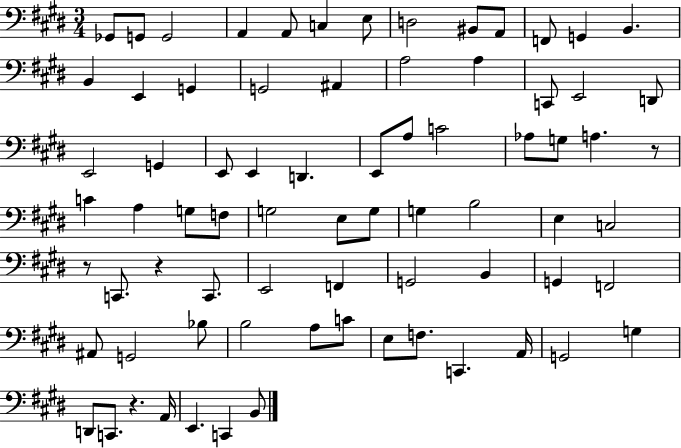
{
  \clef bass
  \numericTimeSignature
  \time 3/4
  \key e \major
  ges,8 g,8 g,2 | a,4 a,8 c4 e8 | d2 bis,8 a,8 | f,8 g,4 b,4. | \break b,4 e,4 g,4 | g,2 ais,4 | a2 a4 | c,8 e,2 d,8 | \break e,2 g,4 | e,8 e,4 d,4. | e,8 a8 c'2 | aes8 g8 a4. r8 | \break c'4 a4 g8 f8 | g2 e8 g8 | g4 b2 | e4 c2 | \break r8 c,8. r4 c,8. | e,2 f,4 | g,2 b,4 | g,4 f,2 | \break ais,8 g,2 bes8 | b2 a8 c'8 | e8 f8. c,4. a,16 | g,2 g4 | \break d,8 c,8. r4. a,16 | e,4. c,4 b,8 | \bar "|."
}